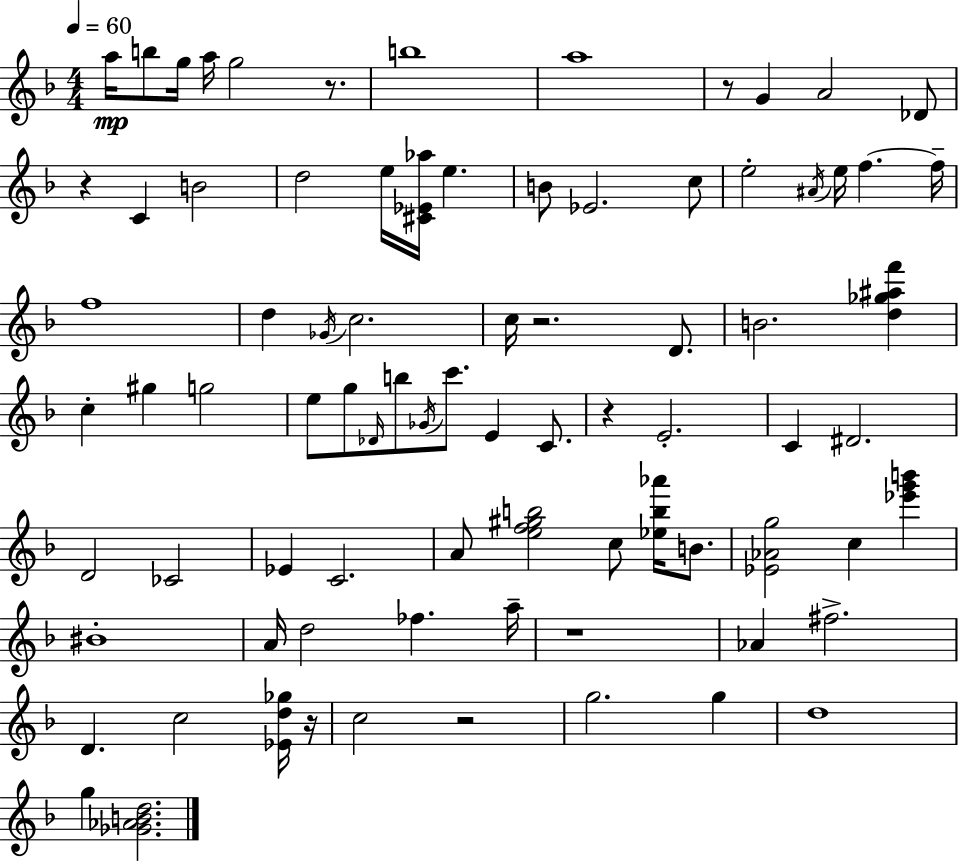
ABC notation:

X:1
T:
M:4/4
L:1/8
Q:1/4=60
K:F
!mp!a/2 =b g/2 a/2 g4 z3/2 | =b8 | a8 | z G2 A4 _D |
z2 C2 =B4 | d4 e/2 [^C_E_a]/2 =e3 | =B _E6 c | .e4 {/^A/2} e/2 f3- !tenuto!f/2 |
f8 | d2 {/_G/2} c6 | c/2 z6 D3/2 | =B6 [d_g^af']2 |
.c2 ^g2 =g4 | e g {_D/2} =b {/_G/2} c'3/2 E2 C3/2 | z2 .E6 | C2 ^D6 |
D4 _C4 | _E2 C6 | A [ef^g=b]4 c [_e=b_a']/2 =B3/2 | [_E_Ag]4 c2 [_e'g'=b']2 |
.^B8 | A/2 d4 _f3 !tenuto!a/2 | z8 | _A2 !accent!^f6 |
D3 c4 [_Ed_g]/2 z/2 | c4 z4 | g6 g2 | d8 |
g2 [_G_A=Bd]6 |]